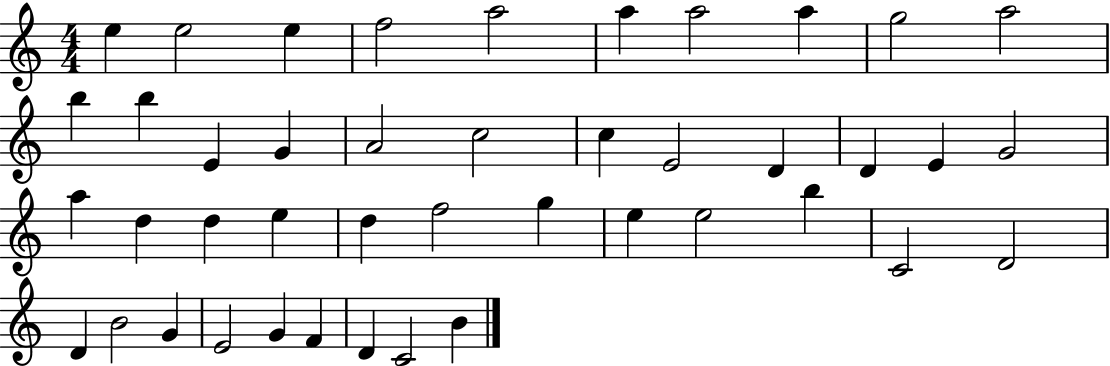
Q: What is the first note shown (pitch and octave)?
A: E5